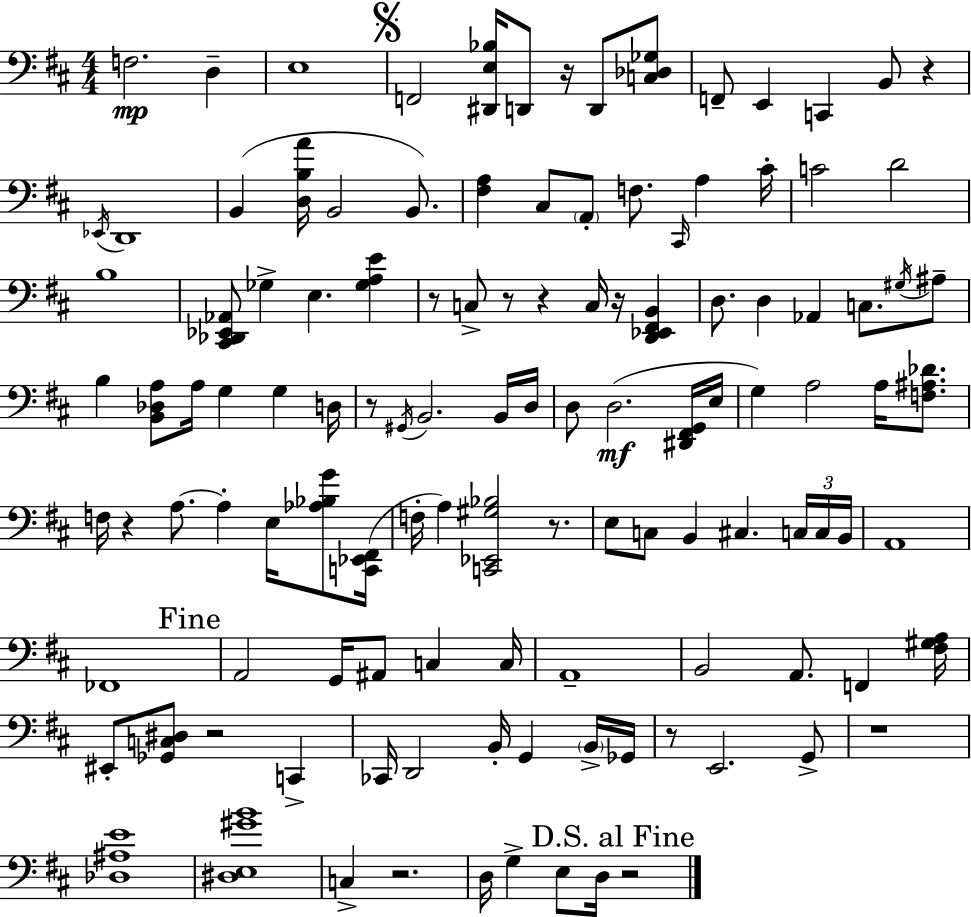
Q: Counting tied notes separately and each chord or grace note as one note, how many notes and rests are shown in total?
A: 119